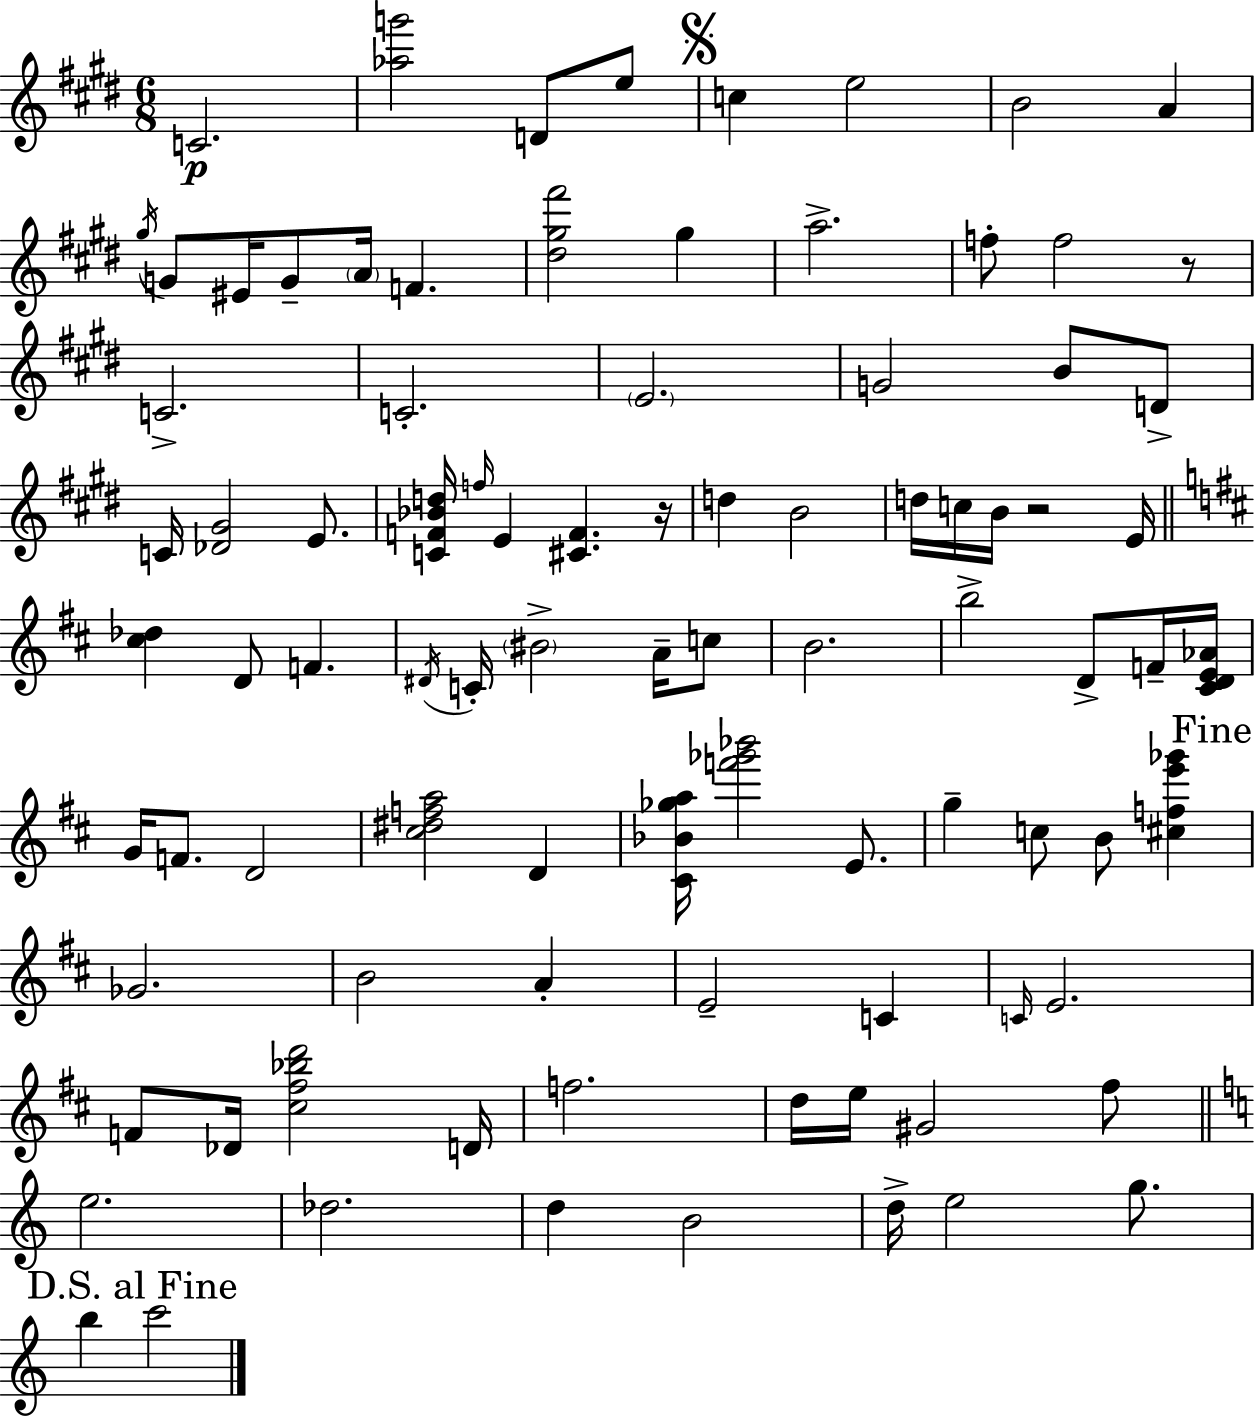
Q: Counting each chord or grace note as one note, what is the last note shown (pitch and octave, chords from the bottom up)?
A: C6